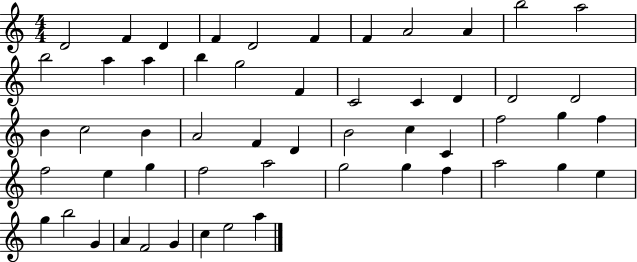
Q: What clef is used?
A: treble